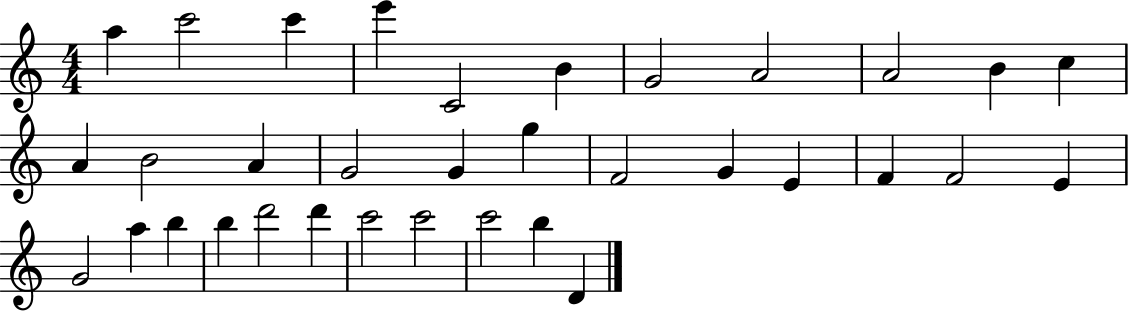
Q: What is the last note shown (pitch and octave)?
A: D4